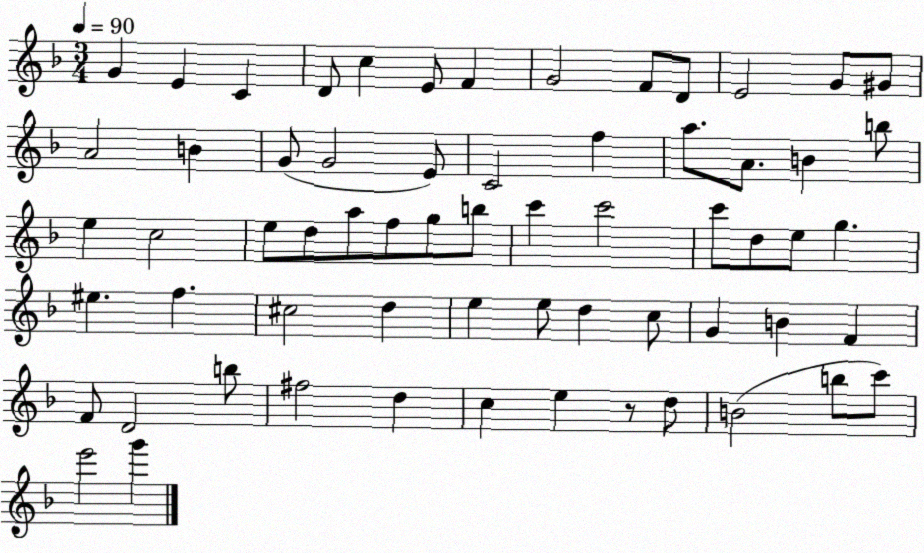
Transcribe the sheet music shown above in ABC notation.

X:1
T:
M:3/4
L:1/8
Q:1/4=90
K:F
G2 E2 C2 | D c2 E F2 | G4 F D | E4 G ^G |
A4 =B2 | (G G4 E) | C4 f2 | a3/2 A3/2 =B2 =b |
e2 c4 | e d a f g =b | c'2 c'4 | c' d e g3 |
^e3 f3 | ^c4 d2 | e2 e d2 c | G2 =B2 F2 |
F D4 =b | ^f4 d2 | c2 e2 z d | (=B4 =b c') |
e'4 g'2 |]